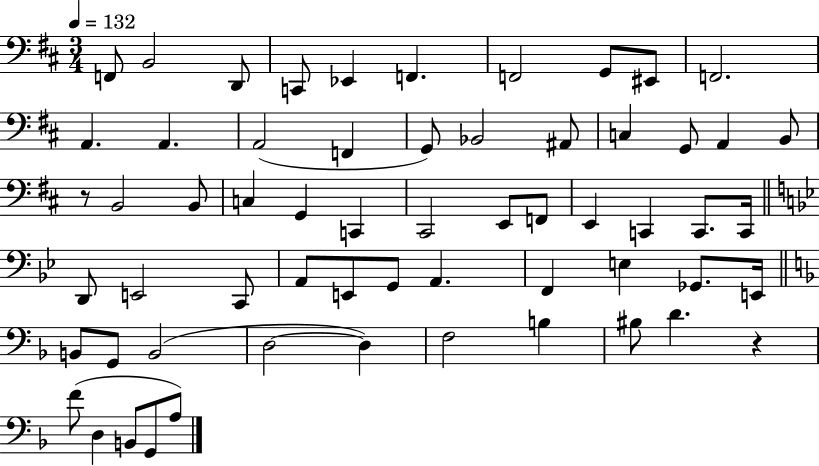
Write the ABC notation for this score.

X:1
T:
M:3/4
L:1/8
Q:1/4=132
K:D clef=bass
=F,, B,,4 D,, | =C,, _E,,2 =F,,3 | =F,,4 G,, ^E,, | =F,,6 |
A,,3 A,,3 | (A,,4 =F,,2 | G,,) _B,,4 ^A,, | =C,2 G,, A,,2 B,, |
z B,,4 B,, | =C,2 G,,2 =C,,2 | C,,4 E,, =F,, | E,,2 =C,,2 =C,,3/2 =C,,/2 ||
K:Gm clef=bass
D,, =E,,4 C,, | A,, =E,, G,, A,,3 | F,,2 =E,2 _G,,3/2 =E,,/2 ||
K:Dm clef=bass
=B,, G,, (=B,,4 | D,4- D,2) | F,4 =B,2 | ^B, D3 z2 |
(F D,2 =B,, G,, A,) |]